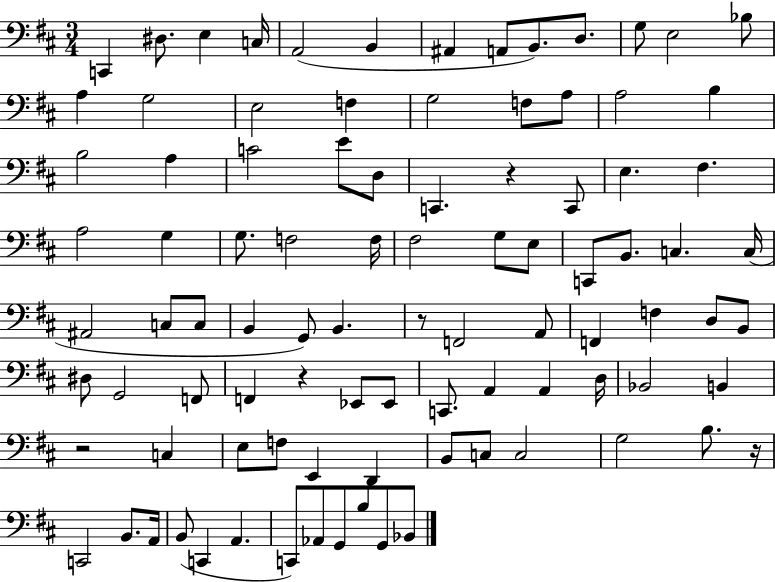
C2/q D#3/e. E3/q C3/s A2/h B2/q A#2/q A2/e B2/e. D3/e. G3/e E3/h Bb3/e A3/q G3/h E3/h F3/q G3/h F3/e A3/e A3/h B3/q B3/h A3/q C4/h E4/e D3/e C2/q. R/q C2/e E3/q. F#3/q. A3/h G3/q G3/e. F3/h F3/s F#3/h G3/e E3/e C2/e B2/e. C3/q. C3/s A#2/h C3/e C3/e B2/q G2/e B2/q. R/e F2/h A2/e F2/q F3/q D3/e B2/e D#3/e G2/h F2/e F2/q R/q Eb2/e Eb2/e C2/e. A2/q A2/q D3/s Bb2/h B2/q R/h C3/q E3/e F3/e E2/q D2/q B2/e C3/e C3/h G3/h B3/e. R/s C2/h B2/e. A2/s B2/e C2/q A2/q. C2/e Ab2/e G2/e B3/e G2/e Bb2/e